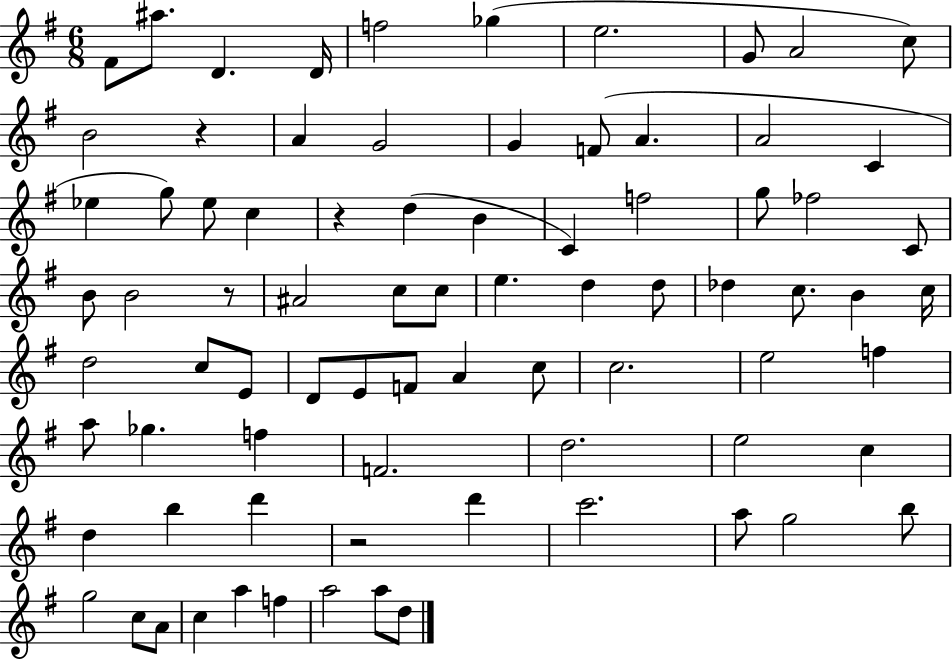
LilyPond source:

{
  \clef treble
  \numericTimeSignature
  \time 6/8
  \key g \major
  fis'8 ais''8. d'4. d'16 | f''2 ges''4( | e''2. | g'8 a'2 c''8) | \break b'2 r4 | a'4 g'2 | g'4 f'8( a'4. | a'2 c'4 | \break ees''4 g''8) ees''8 c''4 | r4 d''4( b'4 | c'4) f''2 | g''8 fes''2 c'8 | \break b'8 b'2 r8 | ais'2 c''8 c''8 | e''4. d''4 d''8 | des''4 c''8. b'4 c''16 | \break d''2 c''8 e'8 | d'8 e'8 f'8 a'4 c''8 | c''2. | e''2 f''4 | \break a''8 ges''4. f''4 | f'2. | d''2. | e''2 c''4 | \break d''4 b''4 d'''4 | r2 d'''4 | c'''2. | a''8 g''2 b''8 | \break g''2 c''8 a'8 | c''4 a''4 f''4 | a''2 a''8 d''8 | \bar "|."
}